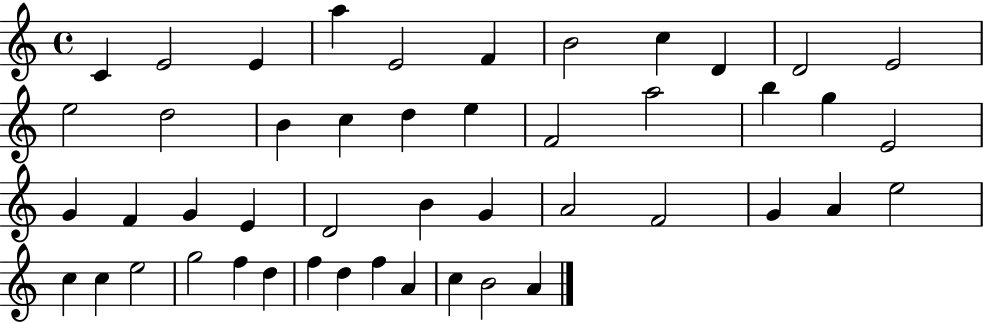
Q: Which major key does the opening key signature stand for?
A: C major